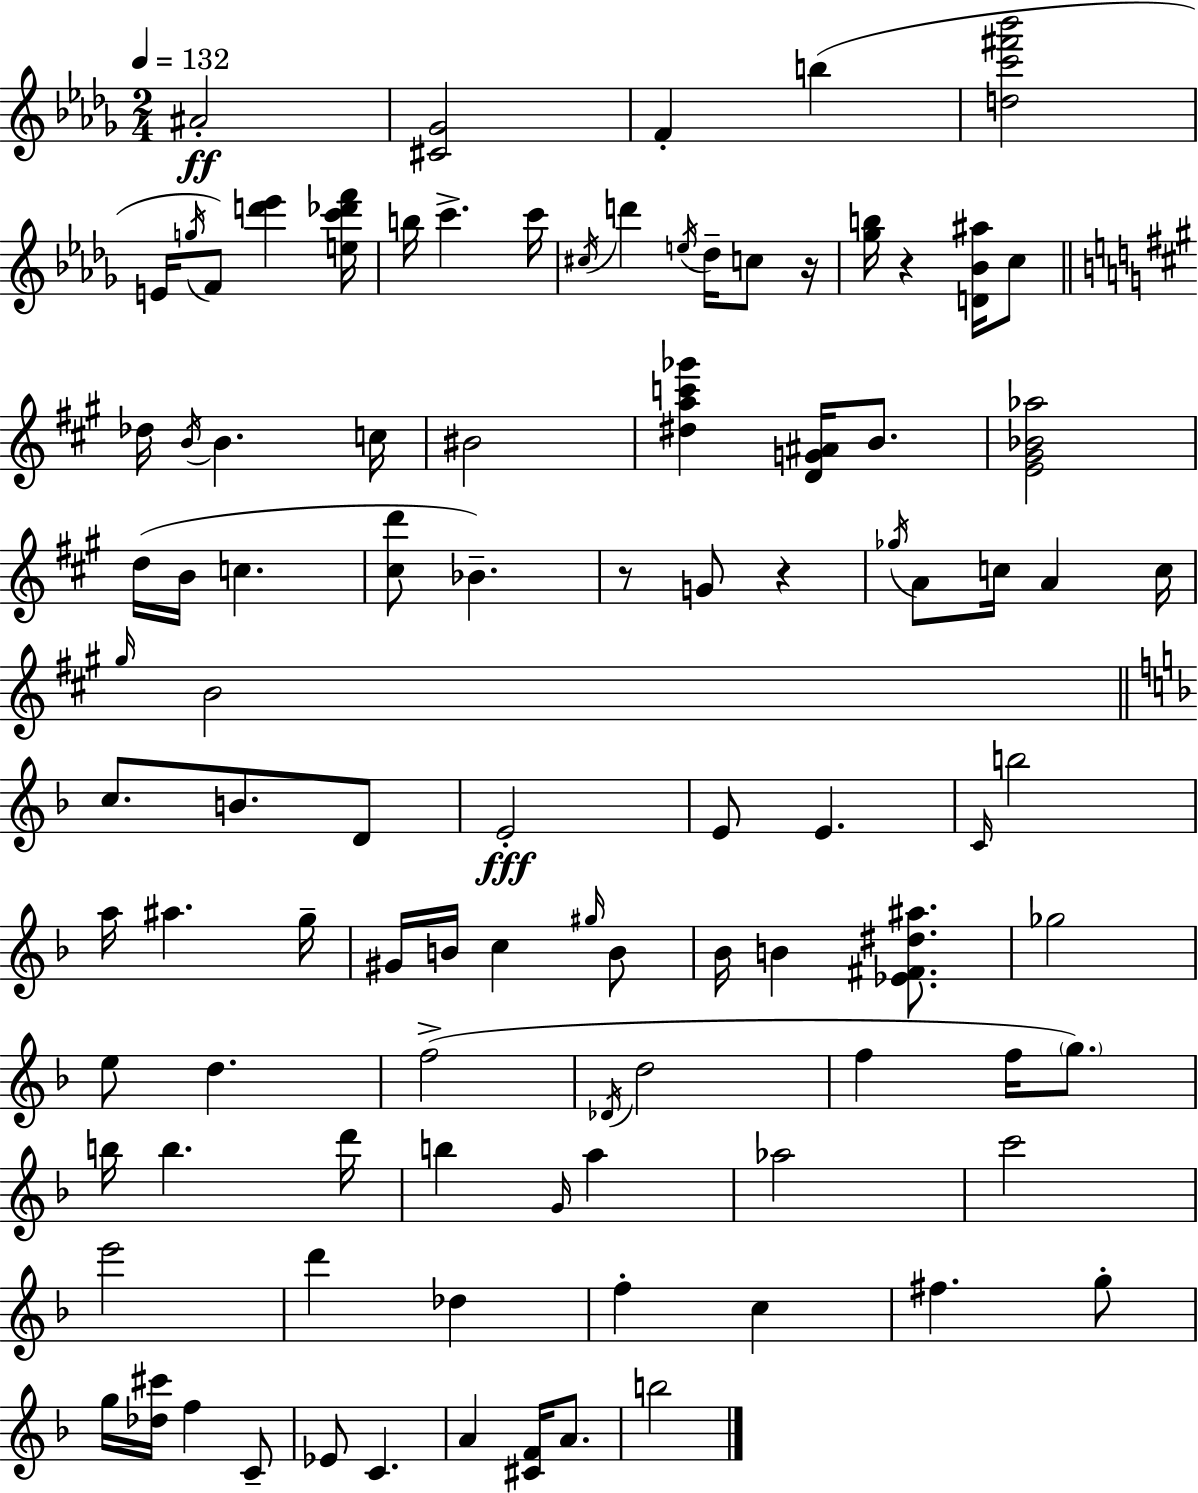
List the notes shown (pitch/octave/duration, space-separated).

A#4/h [C#4,Gb4]/h F4/q B5/q [D5,C6,F#6,Bb6]/h E4/s {G5/s} F4/e [D6,Eb6]/q [E5,C6,Db6,F6]/s B5/s C6/q. C6/s {C#5/s} D6/q {E5/s} Db5/s C5/e R/s [Gb5,B5]/s R/q [D4,Bb4,A#5]/s C5/e Db5/s {B4/s} B4/q. C5/s B#4/h [D#5,A5,C6,Gb6]/q [D4,G4,A#4]/s B4/e. [E4,G#4,Bb4,Ab5]/h D5/s B4/s C5/q. [C#5,D6]/e Bb4/q. R/e G4/e R/q {Gb5/s} A4/e C5/s A4/q C5/s {G#5/s} B4/h C5/e. B4/e. D4/e E4/h E4/e E4/q. {C4/s} B5/h A5/s A#5/q. G5/s G#4/s B4/s C5/q {G#5/s} B4/e Bb4/s B4/q [Eb4,F#4,D#5,A#5]/e. Gb5/h E5/e D5/q. F5/h {Db4/s} D5/h F5/q F5/s G5/e. B5/s B5/q. D6/s B5/q {G4/s} A5/q Ab5/h C6/h E6/h D6/q Db5/q F5/q C5/q F#5/q. G5/e G5/s [Db5,C#6]/s F5/q C4/e Eb4/e C4/q. A4/q [C#4,F4]/s A4/e. B5/h